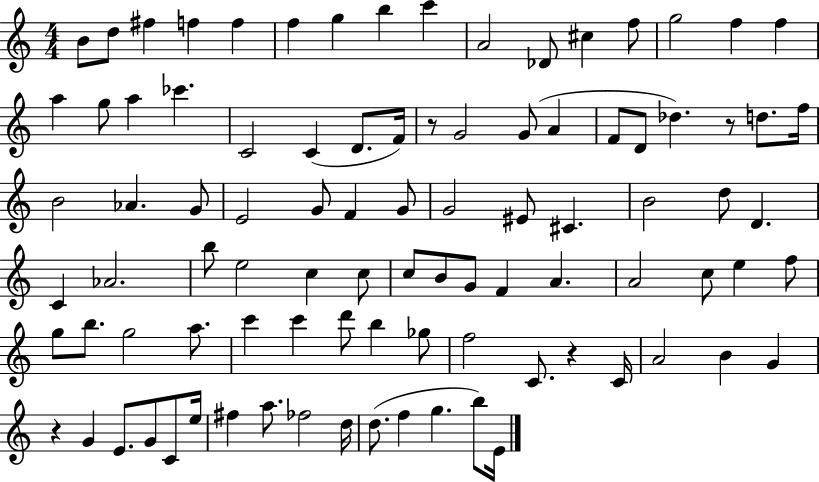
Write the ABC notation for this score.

X:1
T:
M:4/4
L:1/8
K:C
B d ^f2 =f2 =f2 | f2 g2 b2 c'2 | A4 _D ^c2 f | g4 f2 f2 |
a2 g a2 _c'3 | C4 (C2 D3/2 F/2) | z G4 (G A2 | F D _d3) z =d3/2 f/2 |
B4 _A3 G | E4 G F2 G | G4 ^E ^C3 | B4 d D3 |
C2 _A6 | b e4 c2 c | c B G F2 A3 | A4 c e2 f |
g b3/2 g4 a3/2 | c'2 c'2 d' b2 _g | f4 C3/2 z2 C/2 | A4 B2 G2 |
z2 G2 E3/2 G C e/2 | ^f2 a3/2 _f4 d/2 | (d3/2 f2 g3 b) E/2 |]